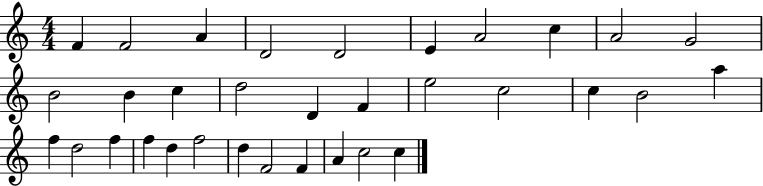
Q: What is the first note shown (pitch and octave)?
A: F4